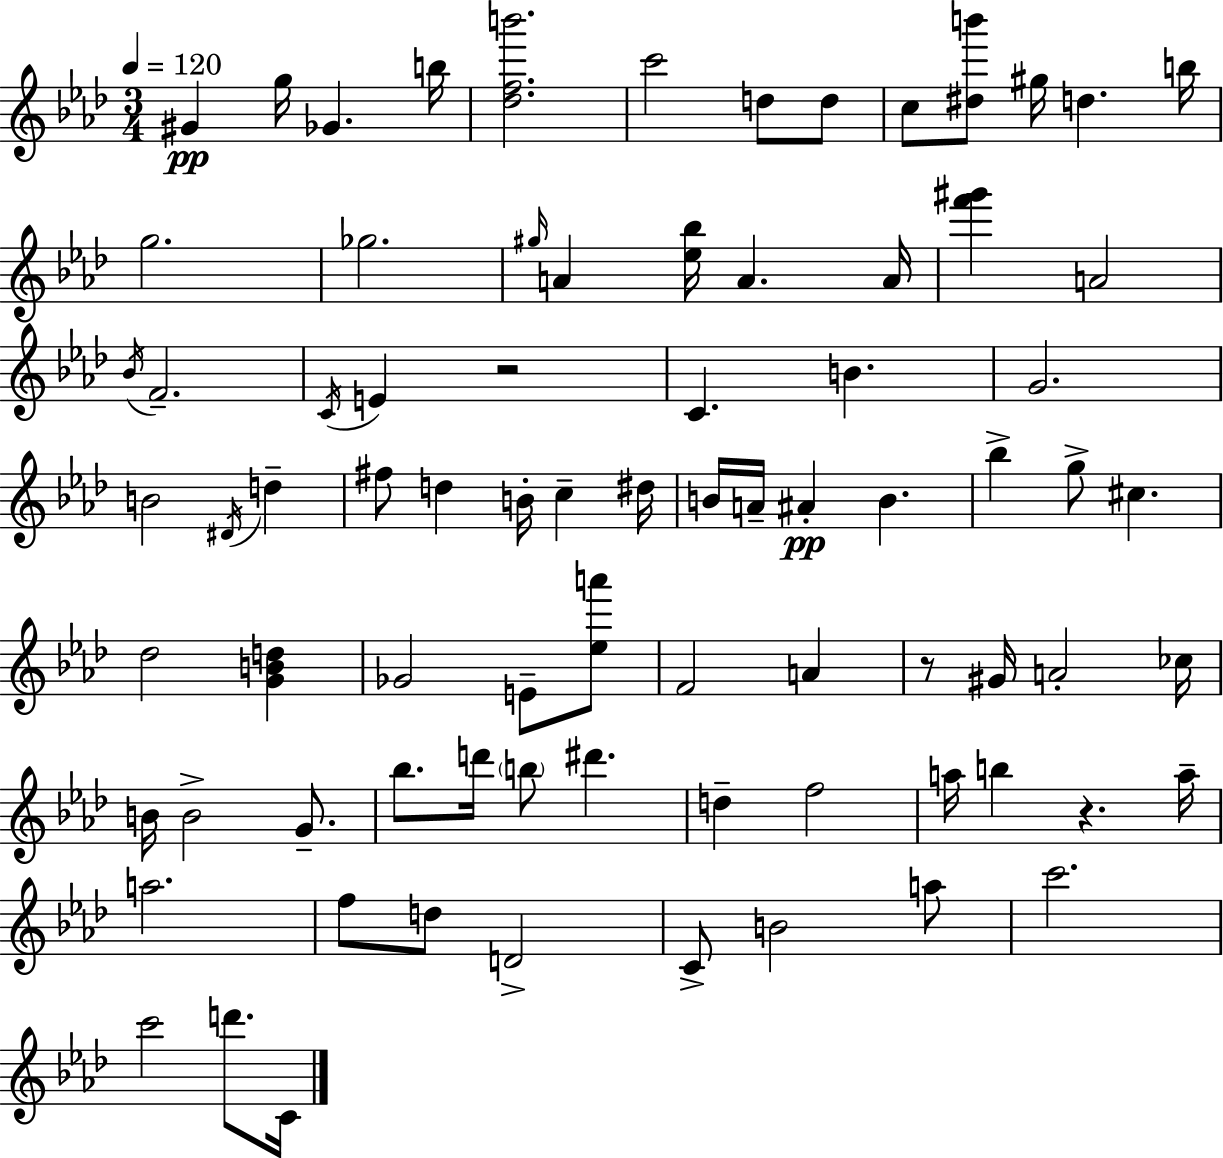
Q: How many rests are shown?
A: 3